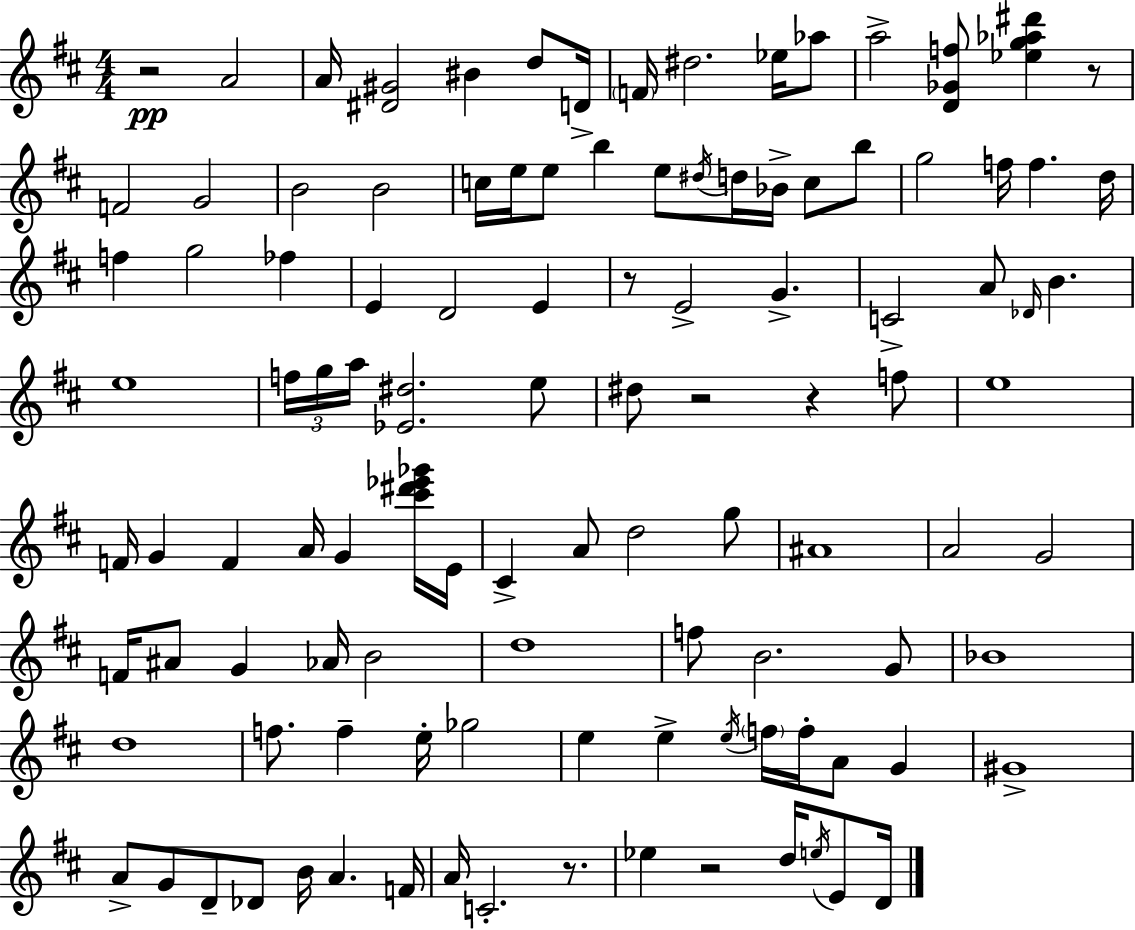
R/h A4/h A4/s [D#4,G#4]/h B#4/q D5/e D4/s F4/s D#5/h. Eb5/s Ab5/e A5/h [D4,Gb4,F5]/e [Eb5,G5,Ab5,D#6]/q R/e F4/h G4/h B4/h B4/h C5/s E5/s E5/e B5/q E5/e {D#5/s} D5/s Bb4/s C5/e B5/e G5/h F5/s F5/q. D5/s F5/q G5/h Fb5/q E4/q D4/h E4/q R/e E4/h G4/q. C4/h A4/e {Db4/s} B4/q. E5/w 3(F5/s G5/s A5/s) [Eb4,D#5]/h. E5/e D#5/e R/h R/q F5/e E5/w F4/s G4/q F4/q A4/s G4/q [C#6,D#6,Eb6,Gb6]/s E4/s C#4/q A4/e D5/h G5/e A#4/w A4/h G4/h F4/s A#4/e G4/q Ab4/s B4/h D5/w F5/e B4/h. G4/e Bb4/w D5/w F5/e. F5/q E5/s Gb5/h E5/q E5/q {E5/s} F5/s F5/s A4/e G4/q G#4/w A4/e G4/e D4/e Db4/e B4/s A4/q. F4/s A4/s C4/h. R/e. Eb5/q R/h D5/s {E5/s} E4/e D4/s